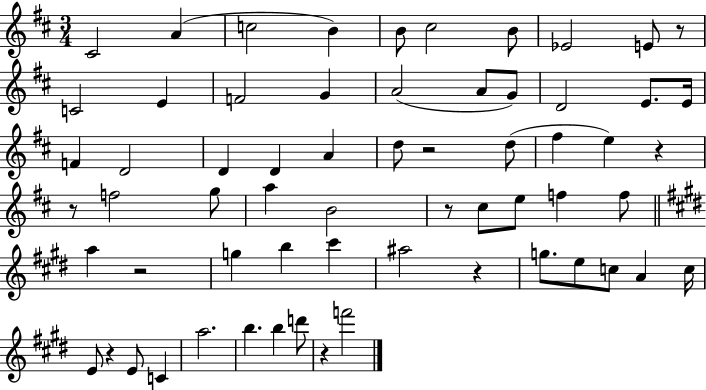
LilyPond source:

{
  \clef treble
  \numericTimeSignature
  \time 3/4
  \key d \major
  cis'2 a'4( | c''2 b'4) | b'8 cis''2 b'8 | ees'2 e'8 r8 | \break c'2 e'4 | f'2 g'4 | a'2( a'8 g'8) | d'2 e'8. e'16 | \break f'4 d'2 | d'4 d'4 a'4 | d''8 r2 d''8( | fis''4 e''4) r4 | \break r8 f''2 g''8 | a''4 b'2 | r8 cis''8 e''8 f''4 f''8 | \bar "||" \break \key e \major a''4 r2 | g''4 b''4 cis'''4 | ais''2 r4 | g''8. e''8 c''8 a'4 c''16 | \break e'8 r4 e'8 c'4 | a''2. | b''4. b''4 d'''8 | r4 f'''2 | \break \bar "|."
}